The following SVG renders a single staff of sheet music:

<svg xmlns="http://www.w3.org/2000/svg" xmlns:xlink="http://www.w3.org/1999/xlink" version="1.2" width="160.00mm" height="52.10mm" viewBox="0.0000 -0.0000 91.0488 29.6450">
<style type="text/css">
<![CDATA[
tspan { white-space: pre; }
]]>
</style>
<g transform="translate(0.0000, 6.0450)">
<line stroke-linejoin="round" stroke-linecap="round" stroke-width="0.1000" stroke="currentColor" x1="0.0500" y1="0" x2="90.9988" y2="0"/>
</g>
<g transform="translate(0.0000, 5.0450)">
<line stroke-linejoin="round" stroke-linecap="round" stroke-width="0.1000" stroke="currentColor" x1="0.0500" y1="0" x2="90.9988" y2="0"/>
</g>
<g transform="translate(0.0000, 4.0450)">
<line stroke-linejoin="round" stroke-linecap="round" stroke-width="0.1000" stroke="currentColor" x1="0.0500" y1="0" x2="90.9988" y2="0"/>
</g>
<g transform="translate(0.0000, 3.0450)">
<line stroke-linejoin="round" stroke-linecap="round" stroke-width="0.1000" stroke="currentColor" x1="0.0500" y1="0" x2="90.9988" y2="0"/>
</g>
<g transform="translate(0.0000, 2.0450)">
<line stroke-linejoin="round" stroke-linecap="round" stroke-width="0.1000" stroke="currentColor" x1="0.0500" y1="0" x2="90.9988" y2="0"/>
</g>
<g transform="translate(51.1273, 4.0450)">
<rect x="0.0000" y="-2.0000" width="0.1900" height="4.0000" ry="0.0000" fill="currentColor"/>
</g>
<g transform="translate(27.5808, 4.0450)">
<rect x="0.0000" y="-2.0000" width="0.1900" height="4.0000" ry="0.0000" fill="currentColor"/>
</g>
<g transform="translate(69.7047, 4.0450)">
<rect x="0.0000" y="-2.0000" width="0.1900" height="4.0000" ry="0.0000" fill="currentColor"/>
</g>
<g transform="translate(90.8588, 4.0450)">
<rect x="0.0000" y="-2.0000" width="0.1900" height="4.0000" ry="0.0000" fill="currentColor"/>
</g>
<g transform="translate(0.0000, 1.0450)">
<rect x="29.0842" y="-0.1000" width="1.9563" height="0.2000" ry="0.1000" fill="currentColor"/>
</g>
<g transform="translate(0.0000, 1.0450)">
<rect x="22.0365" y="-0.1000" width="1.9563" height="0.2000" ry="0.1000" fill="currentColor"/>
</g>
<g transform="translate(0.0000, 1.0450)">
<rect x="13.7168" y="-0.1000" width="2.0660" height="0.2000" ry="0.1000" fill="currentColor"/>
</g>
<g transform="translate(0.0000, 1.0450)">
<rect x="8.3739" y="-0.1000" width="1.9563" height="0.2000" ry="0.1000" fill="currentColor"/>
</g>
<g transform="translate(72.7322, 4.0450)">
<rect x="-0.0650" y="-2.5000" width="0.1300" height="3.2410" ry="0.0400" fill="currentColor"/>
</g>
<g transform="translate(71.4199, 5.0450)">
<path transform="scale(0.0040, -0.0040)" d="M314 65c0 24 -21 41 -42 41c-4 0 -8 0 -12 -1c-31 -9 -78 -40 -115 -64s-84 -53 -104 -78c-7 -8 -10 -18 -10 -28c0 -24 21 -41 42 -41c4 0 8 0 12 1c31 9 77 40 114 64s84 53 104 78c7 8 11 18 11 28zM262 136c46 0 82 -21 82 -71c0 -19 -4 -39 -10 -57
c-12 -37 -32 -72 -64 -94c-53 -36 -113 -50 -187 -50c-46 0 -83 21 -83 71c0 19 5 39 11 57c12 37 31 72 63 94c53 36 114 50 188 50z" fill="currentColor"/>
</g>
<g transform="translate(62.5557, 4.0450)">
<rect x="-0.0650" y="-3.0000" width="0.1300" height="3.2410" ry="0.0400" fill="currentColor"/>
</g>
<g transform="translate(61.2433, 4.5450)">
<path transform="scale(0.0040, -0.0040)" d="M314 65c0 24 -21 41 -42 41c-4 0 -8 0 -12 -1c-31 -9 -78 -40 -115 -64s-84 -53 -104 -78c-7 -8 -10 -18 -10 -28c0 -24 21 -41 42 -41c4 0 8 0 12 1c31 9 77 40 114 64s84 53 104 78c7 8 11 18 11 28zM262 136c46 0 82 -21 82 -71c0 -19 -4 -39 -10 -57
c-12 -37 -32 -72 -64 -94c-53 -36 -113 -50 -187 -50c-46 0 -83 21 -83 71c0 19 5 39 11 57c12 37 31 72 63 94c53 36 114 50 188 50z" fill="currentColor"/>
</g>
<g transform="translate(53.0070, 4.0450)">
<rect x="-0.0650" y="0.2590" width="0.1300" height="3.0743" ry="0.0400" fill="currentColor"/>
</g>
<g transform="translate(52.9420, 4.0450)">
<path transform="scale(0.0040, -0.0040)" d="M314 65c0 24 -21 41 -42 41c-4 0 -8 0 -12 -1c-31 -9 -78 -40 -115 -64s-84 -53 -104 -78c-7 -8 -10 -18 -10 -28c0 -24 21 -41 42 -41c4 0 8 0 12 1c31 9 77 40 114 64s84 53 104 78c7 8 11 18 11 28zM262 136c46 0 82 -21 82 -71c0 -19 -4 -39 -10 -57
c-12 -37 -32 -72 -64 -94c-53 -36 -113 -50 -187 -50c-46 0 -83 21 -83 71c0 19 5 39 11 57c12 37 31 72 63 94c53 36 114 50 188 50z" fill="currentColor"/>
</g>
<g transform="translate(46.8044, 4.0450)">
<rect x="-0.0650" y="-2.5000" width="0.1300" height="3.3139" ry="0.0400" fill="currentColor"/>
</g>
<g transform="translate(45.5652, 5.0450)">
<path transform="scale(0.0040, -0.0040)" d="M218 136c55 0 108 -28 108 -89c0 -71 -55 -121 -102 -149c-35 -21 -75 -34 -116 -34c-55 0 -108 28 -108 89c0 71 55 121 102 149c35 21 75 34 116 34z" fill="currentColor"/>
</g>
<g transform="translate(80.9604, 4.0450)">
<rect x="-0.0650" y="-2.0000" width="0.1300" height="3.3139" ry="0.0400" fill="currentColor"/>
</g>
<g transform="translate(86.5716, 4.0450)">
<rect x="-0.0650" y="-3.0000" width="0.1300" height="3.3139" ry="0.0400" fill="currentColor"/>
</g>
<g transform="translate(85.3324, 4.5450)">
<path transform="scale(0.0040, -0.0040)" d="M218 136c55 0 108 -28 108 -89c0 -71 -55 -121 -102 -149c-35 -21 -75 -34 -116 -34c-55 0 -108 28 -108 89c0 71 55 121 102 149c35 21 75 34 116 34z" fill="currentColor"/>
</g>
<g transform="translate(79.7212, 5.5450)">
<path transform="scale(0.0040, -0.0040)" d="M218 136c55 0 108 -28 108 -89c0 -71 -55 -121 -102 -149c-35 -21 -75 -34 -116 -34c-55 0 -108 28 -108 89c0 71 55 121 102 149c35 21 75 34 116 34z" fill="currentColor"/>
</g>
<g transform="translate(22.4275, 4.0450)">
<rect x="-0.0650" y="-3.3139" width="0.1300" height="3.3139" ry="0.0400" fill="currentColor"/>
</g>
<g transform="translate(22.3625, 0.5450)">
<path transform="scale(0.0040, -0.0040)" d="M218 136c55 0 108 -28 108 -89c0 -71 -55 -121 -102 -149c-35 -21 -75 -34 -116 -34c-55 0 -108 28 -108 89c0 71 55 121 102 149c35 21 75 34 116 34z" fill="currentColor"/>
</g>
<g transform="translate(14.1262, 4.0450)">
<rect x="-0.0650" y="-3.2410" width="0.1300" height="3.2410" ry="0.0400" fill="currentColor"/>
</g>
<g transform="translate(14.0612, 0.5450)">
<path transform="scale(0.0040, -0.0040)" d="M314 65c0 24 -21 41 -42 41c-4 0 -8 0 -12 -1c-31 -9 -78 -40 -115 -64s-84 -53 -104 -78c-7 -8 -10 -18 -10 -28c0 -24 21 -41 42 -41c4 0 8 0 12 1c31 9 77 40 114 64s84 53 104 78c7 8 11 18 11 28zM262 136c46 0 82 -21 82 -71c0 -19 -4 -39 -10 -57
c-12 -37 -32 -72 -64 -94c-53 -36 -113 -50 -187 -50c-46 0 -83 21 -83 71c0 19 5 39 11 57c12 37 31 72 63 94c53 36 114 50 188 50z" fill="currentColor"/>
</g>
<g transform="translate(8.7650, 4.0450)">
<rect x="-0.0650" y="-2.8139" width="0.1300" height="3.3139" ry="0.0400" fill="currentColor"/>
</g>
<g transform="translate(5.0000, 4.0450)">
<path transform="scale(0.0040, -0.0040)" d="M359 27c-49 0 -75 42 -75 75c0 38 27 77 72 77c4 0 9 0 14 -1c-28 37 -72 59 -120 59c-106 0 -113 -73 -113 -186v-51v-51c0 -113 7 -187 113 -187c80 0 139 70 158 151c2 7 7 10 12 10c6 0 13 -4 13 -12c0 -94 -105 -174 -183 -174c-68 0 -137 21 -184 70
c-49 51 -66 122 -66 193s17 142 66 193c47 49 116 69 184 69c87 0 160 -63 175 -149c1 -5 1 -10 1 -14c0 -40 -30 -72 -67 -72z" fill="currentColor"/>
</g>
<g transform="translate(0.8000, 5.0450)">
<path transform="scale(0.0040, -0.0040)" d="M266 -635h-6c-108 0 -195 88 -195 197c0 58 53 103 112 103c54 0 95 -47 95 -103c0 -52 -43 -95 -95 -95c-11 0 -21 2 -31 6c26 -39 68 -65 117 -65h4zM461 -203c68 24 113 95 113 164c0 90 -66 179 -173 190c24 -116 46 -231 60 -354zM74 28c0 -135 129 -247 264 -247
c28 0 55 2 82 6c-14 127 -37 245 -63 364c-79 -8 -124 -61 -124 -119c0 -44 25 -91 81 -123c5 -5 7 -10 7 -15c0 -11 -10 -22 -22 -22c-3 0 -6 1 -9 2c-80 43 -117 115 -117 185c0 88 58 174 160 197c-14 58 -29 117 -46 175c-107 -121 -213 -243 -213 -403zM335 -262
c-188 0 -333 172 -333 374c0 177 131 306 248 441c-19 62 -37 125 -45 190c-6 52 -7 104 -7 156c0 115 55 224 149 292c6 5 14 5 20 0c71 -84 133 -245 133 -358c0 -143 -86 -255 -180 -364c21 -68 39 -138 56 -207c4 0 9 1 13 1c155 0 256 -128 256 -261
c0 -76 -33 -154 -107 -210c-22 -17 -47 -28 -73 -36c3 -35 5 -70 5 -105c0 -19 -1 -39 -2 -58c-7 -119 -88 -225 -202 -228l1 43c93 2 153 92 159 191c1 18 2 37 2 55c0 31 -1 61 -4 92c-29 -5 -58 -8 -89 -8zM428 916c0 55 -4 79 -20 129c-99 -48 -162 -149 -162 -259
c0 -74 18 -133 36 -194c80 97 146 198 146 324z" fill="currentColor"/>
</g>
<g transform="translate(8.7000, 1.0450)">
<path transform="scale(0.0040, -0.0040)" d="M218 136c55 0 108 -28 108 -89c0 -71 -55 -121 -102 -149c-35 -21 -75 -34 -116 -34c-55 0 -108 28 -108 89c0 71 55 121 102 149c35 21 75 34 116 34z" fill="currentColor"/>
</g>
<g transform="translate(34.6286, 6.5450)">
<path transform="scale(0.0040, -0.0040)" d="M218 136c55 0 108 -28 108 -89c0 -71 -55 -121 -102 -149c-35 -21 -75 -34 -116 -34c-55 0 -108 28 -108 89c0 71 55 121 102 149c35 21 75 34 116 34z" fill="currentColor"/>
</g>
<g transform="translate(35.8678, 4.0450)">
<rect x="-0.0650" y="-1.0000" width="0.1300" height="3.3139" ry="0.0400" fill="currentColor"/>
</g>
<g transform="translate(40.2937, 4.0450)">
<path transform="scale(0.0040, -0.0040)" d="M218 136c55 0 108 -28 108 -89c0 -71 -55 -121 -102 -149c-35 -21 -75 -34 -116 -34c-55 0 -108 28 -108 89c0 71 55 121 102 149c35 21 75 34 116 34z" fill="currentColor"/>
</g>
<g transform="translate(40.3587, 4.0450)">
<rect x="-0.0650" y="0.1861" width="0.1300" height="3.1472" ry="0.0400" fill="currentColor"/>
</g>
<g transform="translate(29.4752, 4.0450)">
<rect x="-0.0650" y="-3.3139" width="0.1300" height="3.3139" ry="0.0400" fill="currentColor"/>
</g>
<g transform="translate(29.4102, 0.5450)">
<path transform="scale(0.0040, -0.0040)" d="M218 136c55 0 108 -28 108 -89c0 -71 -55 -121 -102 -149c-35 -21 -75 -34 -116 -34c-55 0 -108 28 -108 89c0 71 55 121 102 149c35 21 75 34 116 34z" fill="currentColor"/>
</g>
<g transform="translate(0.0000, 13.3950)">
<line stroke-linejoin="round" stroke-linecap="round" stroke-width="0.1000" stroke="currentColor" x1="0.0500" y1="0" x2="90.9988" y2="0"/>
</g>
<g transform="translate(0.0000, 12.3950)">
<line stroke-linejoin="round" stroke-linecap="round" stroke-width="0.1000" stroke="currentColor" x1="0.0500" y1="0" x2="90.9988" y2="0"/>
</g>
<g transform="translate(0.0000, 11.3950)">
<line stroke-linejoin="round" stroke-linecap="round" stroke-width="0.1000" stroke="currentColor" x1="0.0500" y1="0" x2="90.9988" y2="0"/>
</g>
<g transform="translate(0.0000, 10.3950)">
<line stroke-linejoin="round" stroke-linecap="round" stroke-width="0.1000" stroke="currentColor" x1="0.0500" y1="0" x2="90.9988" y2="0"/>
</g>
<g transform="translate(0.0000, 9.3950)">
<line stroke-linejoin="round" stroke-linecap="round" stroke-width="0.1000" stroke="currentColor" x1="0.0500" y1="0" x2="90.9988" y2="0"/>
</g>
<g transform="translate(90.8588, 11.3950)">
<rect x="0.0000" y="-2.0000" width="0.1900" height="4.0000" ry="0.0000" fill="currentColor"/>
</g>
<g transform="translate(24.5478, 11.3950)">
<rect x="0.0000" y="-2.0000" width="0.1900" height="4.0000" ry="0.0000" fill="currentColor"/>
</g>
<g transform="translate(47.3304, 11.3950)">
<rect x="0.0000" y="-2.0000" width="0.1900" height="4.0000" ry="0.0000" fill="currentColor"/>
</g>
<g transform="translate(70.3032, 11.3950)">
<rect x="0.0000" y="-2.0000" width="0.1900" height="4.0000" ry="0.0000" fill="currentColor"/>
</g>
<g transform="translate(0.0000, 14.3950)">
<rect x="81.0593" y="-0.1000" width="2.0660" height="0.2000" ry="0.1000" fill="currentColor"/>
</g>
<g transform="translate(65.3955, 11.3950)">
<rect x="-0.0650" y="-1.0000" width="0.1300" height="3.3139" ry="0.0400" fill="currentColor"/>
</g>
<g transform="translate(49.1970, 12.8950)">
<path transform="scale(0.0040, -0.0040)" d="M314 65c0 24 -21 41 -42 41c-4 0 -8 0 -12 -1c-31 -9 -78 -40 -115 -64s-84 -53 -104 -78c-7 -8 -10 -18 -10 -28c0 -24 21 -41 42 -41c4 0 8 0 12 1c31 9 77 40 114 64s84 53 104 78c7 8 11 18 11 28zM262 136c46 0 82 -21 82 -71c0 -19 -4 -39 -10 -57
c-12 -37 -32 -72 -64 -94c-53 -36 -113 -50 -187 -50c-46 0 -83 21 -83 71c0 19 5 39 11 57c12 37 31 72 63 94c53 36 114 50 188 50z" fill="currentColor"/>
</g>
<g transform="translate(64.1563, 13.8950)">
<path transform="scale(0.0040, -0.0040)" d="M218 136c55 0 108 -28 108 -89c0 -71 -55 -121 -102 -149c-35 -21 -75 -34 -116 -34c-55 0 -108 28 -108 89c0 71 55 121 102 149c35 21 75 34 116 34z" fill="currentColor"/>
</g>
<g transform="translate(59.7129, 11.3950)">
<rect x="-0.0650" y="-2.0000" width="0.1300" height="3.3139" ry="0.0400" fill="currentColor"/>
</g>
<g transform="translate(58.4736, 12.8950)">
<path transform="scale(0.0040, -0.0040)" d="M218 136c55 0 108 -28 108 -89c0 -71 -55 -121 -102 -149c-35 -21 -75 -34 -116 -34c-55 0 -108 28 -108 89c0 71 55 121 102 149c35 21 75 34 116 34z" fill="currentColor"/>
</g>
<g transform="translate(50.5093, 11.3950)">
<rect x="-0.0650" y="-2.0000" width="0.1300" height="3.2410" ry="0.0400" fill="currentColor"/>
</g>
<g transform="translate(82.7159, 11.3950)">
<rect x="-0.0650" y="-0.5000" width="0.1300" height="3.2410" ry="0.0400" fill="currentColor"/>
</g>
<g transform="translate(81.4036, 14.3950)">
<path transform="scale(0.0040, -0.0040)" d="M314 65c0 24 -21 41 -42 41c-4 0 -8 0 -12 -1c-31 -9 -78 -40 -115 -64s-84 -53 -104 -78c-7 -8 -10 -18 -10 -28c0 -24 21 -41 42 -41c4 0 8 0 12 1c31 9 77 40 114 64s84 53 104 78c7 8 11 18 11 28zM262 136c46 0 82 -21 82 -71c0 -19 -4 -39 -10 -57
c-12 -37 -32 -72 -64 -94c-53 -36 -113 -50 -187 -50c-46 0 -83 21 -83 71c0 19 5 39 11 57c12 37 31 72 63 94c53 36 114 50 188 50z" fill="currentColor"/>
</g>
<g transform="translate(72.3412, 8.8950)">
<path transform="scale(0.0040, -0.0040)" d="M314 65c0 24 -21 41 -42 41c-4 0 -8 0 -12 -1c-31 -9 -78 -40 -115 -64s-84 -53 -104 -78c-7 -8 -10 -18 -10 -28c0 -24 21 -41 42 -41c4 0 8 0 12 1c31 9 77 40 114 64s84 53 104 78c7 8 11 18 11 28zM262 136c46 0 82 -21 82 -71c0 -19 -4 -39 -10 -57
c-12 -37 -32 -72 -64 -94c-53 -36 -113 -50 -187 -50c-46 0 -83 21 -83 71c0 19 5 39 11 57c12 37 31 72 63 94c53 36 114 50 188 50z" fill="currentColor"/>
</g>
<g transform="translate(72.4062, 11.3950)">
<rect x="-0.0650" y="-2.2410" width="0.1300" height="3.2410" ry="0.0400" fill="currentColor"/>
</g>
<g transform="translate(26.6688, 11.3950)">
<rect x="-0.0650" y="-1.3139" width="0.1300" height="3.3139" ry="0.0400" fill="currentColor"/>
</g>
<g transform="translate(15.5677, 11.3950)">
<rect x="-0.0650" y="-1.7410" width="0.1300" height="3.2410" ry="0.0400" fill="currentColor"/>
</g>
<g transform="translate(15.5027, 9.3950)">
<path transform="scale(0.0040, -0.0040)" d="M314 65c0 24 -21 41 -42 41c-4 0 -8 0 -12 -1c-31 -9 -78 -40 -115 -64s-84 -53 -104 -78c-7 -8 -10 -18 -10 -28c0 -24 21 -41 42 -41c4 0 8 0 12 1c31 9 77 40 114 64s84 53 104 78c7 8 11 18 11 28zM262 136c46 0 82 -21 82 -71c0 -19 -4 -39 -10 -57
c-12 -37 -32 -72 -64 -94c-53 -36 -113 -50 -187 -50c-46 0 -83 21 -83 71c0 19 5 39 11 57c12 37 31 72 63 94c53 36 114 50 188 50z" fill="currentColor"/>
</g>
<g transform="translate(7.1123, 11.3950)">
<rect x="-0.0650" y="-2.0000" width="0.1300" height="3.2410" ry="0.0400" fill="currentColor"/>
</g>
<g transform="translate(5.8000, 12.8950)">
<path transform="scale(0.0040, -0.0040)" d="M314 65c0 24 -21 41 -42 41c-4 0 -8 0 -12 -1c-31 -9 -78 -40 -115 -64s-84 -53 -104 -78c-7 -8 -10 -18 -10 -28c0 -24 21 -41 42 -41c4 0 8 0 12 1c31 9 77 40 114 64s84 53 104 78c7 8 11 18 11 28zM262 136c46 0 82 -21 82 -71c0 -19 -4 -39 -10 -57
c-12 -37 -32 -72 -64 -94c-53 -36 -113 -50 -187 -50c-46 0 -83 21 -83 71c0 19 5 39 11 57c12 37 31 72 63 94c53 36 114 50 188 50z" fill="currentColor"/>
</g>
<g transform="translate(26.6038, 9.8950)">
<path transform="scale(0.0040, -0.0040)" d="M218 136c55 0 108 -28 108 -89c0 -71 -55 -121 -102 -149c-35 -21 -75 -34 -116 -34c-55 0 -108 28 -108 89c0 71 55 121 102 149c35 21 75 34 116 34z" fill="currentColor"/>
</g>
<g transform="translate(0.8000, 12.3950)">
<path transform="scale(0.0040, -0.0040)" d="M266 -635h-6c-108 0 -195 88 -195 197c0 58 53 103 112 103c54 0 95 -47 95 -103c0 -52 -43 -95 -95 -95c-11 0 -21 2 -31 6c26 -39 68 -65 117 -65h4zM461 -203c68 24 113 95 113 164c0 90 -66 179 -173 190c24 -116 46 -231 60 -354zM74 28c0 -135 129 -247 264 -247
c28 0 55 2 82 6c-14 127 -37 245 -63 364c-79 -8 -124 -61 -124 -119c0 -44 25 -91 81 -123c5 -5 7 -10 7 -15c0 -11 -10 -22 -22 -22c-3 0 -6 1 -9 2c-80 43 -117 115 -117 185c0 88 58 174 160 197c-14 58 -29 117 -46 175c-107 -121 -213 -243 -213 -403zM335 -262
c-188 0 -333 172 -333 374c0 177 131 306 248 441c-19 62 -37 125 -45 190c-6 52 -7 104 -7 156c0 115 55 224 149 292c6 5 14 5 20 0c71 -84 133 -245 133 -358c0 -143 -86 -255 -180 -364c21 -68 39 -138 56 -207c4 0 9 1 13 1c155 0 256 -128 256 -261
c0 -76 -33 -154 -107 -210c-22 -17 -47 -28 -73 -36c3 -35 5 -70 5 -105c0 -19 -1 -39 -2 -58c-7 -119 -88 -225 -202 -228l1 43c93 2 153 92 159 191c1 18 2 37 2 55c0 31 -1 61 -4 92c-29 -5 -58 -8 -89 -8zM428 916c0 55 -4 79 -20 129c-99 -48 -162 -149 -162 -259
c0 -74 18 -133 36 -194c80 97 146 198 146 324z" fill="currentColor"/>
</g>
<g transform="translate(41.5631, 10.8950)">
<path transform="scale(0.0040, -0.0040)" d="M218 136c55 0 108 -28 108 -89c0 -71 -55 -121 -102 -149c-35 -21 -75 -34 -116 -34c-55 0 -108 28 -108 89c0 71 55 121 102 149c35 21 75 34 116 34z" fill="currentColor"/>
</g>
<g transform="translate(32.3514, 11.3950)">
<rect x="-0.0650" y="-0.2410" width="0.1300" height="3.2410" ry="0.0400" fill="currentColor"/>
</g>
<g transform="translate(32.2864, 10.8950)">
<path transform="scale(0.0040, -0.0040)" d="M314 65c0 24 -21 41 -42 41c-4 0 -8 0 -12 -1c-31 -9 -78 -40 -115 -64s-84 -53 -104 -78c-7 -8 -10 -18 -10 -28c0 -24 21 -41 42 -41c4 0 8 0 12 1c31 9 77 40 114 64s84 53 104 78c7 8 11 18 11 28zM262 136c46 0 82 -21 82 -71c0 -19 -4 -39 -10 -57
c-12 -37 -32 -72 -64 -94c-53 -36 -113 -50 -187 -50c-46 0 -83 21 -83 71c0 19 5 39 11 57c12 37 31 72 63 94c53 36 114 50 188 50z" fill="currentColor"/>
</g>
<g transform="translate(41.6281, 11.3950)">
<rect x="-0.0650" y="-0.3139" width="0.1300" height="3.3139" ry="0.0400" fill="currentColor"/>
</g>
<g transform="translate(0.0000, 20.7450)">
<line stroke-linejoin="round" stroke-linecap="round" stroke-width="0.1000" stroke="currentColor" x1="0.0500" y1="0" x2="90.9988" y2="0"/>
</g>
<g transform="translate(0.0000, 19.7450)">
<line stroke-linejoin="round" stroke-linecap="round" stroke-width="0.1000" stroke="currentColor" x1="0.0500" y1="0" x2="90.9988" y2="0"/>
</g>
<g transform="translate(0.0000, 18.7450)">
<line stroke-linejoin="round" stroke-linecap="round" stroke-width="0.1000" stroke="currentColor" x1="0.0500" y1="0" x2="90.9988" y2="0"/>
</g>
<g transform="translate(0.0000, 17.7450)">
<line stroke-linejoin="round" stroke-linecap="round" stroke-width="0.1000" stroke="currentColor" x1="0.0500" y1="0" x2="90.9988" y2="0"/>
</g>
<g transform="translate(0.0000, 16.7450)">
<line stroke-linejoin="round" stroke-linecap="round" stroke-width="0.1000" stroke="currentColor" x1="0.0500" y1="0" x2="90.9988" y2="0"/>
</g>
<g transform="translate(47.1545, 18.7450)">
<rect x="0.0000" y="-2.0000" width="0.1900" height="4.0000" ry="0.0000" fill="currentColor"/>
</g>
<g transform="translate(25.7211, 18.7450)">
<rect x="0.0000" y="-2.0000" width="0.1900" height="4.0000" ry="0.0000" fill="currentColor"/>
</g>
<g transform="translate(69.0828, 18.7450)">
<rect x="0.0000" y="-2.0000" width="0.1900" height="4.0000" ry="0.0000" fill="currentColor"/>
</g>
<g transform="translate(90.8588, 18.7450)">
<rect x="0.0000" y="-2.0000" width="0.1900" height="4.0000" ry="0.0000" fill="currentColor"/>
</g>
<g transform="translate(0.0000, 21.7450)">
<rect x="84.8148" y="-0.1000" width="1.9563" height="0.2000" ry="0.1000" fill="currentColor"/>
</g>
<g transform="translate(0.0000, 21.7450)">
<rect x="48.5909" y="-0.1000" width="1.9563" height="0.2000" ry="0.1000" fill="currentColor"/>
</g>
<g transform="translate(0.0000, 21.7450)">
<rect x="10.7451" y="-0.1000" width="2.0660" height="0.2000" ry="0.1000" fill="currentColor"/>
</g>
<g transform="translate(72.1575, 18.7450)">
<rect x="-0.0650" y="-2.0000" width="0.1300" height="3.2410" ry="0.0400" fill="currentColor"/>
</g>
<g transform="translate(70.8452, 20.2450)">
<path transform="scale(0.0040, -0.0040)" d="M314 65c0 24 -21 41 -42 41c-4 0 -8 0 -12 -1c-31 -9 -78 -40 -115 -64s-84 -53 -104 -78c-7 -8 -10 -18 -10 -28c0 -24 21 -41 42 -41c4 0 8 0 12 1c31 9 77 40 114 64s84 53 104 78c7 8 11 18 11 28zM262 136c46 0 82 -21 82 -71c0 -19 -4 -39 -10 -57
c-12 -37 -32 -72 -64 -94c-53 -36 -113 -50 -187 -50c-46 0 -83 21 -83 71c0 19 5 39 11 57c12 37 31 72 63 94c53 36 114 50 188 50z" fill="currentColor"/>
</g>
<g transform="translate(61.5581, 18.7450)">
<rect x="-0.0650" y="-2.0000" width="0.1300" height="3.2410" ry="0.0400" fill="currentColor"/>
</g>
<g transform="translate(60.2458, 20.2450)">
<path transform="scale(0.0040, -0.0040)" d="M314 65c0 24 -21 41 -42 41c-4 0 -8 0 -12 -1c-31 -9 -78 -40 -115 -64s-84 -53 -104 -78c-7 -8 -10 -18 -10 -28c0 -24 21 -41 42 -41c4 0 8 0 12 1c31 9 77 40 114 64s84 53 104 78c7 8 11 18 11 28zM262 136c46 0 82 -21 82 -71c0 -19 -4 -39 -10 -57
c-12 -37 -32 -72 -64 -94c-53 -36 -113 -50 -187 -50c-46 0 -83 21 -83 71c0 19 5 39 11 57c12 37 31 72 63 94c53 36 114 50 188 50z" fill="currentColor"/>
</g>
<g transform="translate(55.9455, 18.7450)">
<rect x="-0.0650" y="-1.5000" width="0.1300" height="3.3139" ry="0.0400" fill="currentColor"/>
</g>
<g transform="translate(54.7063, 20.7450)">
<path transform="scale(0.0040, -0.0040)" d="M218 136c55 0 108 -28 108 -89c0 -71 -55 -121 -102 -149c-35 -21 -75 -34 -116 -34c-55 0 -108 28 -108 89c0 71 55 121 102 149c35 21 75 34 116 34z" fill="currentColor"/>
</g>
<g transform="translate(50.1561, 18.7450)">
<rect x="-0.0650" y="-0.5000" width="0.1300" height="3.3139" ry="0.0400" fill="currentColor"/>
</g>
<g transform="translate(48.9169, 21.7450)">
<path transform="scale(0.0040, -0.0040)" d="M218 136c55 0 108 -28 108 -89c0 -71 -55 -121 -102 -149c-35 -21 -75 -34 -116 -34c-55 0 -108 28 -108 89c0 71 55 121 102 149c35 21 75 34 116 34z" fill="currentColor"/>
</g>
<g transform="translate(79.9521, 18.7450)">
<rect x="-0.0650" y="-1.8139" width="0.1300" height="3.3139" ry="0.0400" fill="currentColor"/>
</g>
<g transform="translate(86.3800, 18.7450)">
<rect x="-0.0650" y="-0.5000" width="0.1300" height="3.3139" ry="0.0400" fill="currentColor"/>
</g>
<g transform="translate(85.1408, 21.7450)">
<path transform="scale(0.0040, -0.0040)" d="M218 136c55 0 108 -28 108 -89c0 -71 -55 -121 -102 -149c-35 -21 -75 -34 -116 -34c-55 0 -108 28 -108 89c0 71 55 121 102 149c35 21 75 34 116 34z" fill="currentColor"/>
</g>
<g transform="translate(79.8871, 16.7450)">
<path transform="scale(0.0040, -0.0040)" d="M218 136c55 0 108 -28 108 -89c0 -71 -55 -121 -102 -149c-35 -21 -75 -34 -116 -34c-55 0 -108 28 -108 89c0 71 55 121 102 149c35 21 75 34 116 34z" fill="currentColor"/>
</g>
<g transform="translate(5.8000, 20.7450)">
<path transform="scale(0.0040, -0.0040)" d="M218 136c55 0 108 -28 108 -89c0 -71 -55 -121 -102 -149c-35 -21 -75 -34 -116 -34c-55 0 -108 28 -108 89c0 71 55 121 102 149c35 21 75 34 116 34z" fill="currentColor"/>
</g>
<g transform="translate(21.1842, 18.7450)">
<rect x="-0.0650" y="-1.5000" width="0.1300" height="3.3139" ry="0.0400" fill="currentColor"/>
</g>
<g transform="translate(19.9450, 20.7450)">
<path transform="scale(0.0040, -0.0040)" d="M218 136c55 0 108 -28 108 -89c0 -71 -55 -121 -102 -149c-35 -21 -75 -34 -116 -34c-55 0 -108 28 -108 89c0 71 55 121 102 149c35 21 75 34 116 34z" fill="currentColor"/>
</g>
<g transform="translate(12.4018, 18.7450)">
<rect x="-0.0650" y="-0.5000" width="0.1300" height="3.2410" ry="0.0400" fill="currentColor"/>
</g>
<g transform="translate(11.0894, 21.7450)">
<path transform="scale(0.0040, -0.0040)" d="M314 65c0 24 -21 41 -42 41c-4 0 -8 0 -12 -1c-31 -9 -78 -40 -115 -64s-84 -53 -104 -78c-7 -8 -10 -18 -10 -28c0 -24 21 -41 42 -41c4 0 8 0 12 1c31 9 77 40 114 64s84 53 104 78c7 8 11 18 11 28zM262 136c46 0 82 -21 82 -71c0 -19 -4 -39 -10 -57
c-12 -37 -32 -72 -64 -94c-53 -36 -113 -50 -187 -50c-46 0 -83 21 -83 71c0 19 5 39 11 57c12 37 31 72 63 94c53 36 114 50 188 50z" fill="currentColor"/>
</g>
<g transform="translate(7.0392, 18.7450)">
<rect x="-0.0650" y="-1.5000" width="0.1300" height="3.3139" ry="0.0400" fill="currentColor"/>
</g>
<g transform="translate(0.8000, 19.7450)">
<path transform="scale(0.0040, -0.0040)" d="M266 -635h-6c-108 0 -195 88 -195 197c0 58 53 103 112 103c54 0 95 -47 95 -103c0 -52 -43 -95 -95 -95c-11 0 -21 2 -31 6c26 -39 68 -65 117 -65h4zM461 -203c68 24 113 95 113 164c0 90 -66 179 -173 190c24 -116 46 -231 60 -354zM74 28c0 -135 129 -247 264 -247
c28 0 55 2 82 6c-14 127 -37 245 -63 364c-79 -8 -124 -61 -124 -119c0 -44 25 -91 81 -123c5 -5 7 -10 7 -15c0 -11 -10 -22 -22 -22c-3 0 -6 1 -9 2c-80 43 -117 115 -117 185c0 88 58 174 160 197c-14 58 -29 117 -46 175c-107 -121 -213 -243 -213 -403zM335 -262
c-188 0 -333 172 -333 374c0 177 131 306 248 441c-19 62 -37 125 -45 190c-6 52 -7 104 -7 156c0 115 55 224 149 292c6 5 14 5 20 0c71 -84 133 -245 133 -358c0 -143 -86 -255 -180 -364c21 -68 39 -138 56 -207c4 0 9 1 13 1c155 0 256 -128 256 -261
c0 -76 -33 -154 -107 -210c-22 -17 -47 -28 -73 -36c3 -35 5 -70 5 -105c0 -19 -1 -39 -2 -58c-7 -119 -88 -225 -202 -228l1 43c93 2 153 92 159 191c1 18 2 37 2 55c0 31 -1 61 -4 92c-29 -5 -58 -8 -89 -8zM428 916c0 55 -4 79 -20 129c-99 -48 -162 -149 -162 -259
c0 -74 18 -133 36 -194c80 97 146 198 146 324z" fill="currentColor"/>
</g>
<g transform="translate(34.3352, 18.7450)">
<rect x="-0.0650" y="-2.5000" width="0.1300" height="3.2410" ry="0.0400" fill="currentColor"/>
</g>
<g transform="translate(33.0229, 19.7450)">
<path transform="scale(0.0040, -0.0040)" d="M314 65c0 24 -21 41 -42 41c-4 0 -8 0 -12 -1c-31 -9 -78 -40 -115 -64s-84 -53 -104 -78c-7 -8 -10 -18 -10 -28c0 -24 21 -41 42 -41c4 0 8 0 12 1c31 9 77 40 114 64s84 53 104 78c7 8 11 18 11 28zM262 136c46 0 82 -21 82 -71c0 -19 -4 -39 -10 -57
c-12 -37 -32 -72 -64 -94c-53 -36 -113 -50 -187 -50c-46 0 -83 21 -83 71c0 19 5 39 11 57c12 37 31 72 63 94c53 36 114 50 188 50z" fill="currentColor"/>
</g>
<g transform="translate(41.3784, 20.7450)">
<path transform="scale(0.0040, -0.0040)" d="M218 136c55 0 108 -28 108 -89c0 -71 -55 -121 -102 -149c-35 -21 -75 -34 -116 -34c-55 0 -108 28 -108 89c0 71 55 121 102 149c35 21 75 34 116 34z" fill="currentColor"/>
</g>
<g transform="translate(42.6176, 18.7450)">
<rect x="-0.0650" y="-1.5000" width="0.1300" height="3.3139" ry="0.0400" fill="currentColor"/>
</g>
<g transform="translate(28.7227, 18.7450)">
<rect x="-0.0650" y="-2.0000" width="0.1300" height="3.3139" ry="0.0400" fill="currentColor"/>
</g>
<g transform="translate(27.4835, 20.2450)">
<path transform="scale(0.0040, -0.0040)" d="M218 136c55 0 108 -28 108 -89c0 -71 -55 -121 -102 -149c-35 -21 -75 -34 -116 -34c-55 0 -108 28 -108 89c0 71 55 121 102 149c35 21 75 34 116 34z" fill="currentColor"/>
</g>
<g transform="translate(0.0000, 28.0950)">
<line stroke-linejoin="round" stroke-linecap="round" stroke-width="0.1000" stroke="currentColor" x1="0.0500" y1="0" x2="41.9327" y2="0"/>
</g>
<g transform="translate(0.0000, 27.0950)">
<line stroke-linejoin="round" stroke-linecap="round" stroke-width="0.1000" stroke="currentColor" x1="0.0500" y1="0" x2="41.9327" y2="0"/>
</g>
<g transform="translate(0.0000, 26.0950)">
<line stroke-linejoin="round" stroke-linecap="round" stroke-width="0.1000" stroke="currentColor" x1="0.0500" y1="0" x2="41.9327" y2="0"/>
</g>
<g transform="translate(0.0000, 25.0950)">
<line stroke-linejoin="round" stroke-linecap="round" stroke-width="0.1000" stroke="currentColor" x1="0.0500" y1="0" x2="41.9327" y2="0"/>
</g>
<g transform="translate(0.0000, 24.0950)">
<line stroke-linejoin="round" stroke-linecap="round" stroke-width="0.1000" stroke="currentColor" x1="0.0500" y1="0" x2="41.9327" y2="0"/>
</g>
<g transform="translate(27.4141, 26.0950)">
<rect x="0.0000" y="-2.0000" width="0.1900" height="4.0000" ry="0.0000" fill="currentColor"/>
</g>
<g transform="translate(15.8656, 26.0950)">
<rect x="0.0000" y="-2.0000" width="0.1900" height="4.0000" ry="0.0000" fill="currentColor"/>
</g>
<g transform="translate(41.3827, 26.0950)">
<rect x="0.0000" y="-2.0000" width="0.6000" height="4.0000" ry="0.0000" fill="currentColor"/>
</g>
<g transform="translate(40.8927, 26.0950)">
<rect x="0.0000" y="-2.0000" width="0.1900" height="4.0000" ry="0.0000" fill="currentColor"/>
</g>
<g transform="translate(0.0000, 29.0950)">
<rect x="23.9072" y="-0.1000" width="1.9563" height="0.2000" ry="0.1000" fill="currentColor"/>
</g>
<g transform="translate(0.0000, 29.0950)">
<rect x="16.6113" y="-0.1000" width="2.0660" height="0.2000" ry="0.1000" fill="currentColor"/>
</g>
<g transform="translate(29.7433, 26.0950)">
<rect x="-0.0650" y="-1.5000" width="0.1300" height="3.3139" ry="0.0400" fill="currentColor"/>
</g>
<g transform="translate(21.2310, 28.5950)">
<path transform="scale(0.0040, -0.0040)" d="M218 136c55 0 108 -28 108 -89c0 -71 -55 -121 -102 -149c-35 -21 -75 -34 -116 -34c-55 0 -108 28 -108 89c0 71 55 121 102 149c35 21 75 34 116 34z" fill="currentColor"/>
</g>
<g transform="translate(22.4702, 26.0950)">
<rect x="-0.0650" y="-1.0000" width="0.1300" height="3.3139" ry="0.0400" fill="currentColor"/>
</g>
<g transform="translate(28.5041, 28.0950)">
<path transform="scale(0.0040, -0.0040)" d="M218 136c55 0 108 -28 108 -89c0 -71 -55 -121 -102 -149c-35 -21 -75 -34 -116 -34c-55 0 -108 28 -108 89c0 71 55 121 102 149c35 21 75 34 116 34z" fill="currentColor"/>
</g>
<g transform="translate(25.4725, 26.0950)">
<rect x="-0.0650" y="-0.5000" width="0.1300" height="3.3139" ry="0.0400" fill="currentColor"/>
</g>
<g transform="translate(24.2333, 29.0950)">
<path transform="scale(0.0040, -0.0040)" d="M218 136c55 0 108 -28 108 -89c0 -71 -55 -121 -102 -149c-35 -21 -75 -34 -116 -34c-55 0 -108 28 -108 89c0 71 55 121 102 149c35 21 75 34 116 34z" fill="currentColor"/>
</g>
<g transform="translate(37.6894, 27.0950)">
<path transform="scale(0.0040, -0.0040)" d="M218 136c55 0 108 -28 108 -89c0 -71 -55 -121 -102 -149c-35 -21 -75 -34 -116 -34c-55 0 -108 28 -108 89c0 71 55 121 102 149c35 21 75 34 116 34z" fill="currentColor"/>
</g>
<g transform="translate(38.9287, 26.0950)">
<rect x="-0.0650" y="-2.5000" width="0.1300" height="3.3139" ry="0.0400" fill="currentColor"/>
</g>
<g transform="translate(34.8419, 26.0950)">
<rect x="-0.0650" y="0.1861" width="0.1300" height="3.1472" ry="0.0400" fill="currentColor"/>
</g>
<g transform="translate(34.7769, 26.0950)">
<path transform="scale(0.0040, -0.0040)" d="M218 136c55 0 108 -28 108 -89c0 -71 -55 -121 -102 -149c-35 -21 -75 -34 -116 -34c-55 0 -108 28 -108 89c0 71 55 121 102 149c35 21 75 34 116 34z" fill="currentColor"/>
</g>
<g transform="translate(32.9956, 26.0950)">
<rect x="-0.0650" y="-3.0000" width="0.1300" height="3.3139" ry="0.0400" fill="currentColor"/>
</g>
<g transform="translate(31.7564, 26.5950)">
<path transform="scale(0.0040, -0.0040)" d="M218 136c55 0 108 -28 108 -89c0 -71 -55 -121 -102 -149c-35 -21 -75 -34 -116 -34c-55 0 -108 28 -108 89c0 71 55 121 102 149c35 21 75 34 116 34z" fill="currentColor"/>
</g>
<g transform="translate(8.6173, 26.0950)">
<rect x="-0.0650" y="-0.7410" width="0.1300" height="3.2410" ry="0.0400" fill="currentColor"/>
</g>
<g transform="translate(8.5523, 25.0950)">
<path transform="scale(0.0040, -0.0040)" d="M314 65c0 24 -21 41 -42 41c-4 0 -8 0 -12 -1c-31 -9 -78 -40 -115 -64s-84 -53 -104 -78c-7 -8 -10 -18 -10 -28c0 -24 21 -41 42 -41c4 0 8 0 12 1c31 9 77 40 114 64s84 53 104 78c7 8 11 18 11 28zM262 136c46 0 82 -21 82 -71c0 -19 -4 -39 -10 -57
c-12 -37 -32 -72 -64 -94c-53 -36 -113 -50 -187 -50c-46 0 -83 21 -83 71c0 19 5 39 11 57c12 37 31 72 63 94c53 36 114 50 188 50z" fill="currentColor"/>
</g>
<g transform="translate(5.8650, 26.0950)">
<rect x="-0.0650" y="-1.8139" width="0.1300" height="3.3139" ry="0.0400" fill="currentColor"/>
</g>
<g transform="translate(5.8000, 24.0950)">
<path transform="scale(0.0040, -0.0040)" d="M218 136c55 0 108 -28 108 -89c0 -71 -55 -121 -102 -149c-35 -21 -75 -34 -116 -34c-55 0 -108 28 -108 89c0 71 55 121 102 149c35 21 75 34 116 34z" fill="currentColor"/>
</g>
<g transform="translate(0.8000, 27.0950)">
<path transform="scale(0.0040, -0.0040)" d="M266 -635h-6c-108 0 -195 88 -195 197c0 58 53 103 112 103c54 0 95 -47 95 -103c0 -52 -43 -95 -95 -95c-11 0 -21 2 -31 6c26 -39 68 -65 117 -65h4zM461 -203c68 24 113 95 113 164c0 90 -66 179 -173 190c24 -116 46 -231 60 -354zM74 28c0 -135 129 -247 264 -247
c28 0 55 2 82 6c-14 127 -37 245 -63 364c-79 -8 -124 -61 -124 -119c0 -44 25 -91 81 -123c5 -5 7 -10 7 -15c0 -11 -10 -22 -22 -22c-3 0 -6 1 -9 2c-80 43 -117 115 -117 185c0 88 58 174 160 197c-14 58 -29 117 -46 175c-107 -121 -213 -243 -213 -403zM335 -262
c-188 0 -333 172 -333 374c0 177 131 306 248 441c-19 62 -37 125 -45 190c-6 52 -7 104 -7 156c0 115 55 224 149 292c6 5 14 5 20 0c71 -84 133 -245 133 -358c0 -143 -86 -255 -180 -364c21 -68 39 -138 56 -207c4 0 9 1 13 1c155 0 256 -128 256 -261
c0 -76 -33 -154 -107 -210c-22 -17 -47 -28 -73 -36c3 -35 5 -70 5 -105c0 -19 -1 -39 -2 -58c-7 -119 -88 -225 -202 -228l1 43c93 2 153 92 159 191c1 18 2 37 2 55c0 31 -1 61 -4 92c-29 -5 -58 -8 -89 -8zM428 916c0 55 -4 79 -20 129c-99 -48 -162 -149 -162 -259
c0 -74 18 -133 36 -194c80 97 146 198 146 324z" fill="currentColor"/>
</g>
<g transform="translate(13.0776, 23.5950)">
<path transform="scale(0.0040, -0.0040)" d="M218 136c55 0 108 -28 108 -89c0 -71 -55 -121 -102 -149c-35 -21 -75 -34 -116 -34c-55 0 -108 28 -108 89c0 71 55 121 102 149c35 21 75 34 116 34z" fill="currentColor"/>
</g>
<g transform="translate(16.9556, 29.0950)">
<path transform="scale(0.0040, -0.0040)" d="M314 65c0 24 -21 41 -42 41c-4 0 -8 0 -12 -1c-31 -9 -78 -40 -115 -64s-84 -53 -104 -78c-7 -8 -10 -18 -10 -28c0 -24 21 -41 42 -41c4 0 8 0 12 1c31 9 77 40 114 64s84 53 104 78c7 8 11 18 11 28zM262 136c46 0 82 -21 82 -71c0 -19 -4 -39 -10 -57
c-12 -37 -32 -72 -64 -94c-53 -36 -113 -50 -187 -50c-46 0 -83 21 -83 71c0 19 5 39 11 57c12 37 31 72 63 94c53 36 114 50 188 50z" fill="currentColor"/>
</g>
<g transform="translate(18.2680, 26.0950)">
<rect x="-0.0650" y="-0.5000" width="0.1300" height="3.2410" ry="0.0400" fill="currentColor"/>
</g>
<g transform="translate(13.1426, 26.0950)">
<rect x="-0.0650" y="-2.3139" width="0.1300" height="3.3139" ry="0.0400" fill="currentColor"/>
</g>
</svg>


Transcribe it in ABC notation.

X:1
T:
M:C
L:1/8
K:C
a2 b4 b2 | b2 D2 B2 G2 | B4 A4 | G4 F2 A2 |
F4 f4 | e2 c4 c2 | F4 F2 D2 | g4 C4 |
E2 C4 E2 | F2 G4 E2 | C2 E2 F4 | F4 f2 C2 |
f2 d4 g2 | C4 D2 C2 | E2 A2 B2 G2 |]